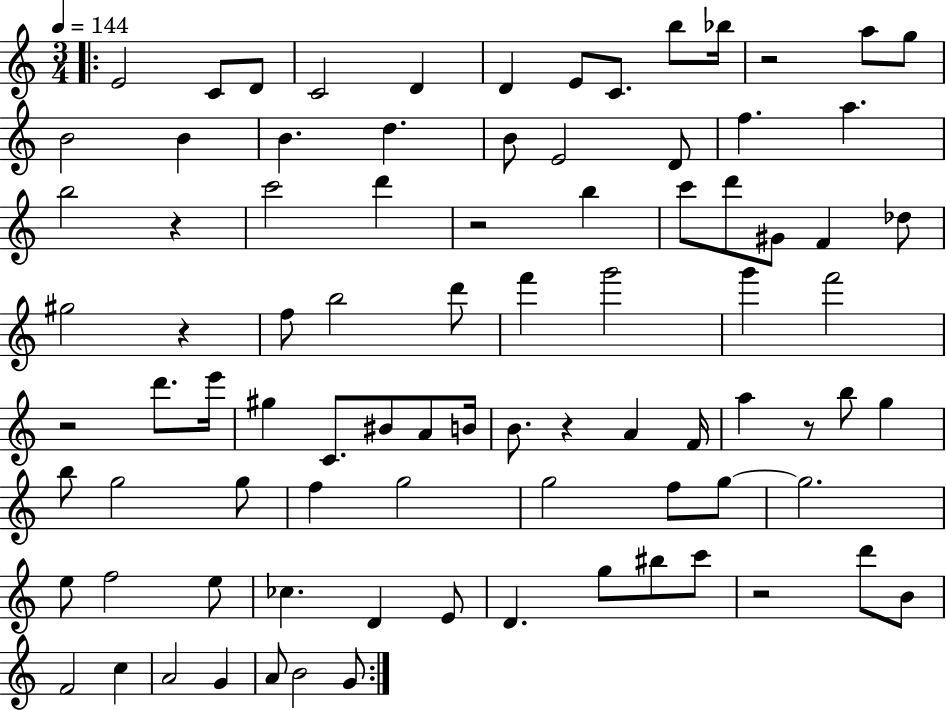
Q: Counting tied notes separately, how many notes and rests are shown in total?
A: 87